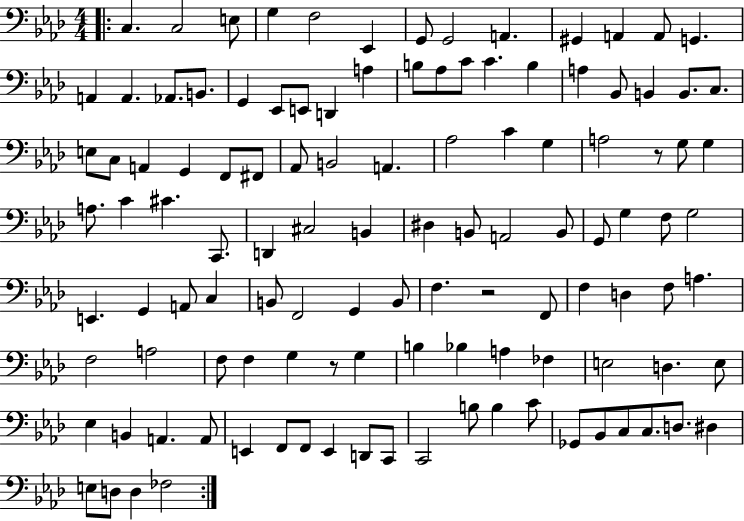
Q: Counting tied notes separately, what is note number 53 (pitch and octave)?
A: C#3